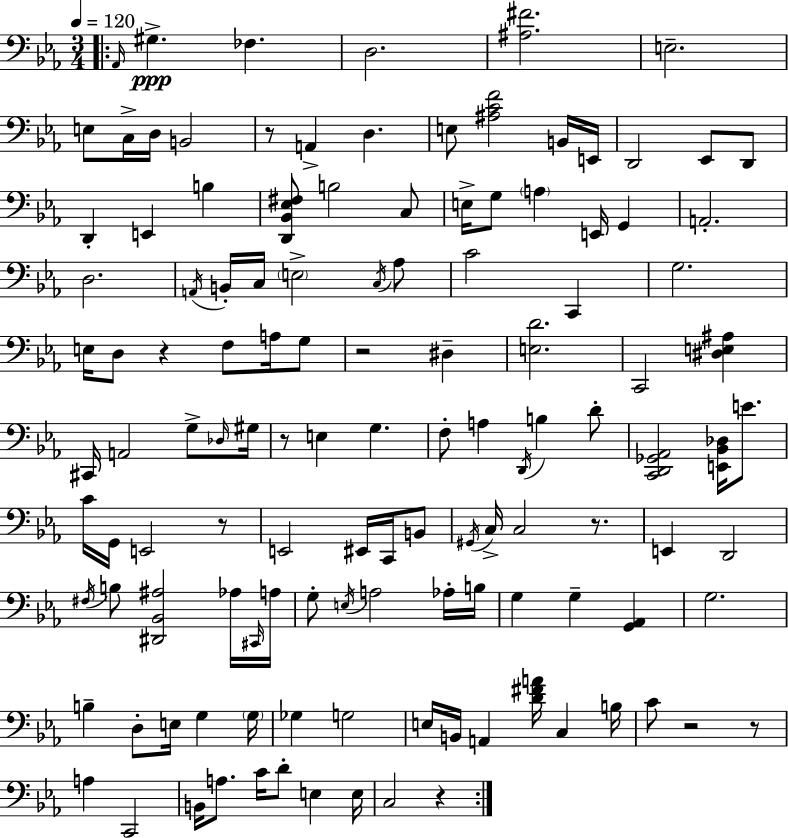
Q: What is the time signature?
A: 3/4